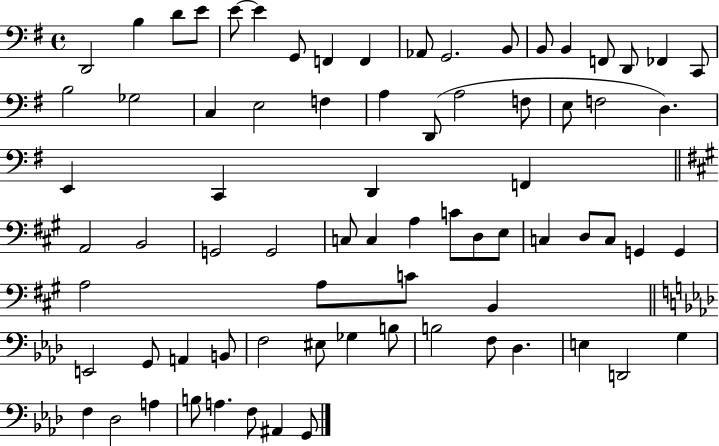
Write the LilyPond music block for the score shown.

{
  \clef bass
  \time 4/4
  \defaultTimeSignature
  \key g \major
  d,2 b4 d'8 e'8 | e'8~ e'4 g,8 f,4 f,4 | aes,8 g,2. b,8 | b,8 b,4 f,8 d,8 fes,4 c,8 | \break b2 ges2 | c4 e2 f4 | a4 d,8( a2 f8 | e8 f2 d4.) | \break e,4 c,4 d,4 f,4 | \bar "||" \break \key a \major a,2 b,2 | g,2 g,2 | c8 c4 a4 c'8 d8 e8 | c4 d8 c8 g,4 g,4 | \break a2 a8 c'8 b,4 | \bar "||" \break \key f \minor e,2 g,8 a,4 b,8 | f2 eis8 ges4 b8 | b2 f8 des4. | e4 d,2 g4 | \break f4 des2 a4 | b8 a4. f8 ais,4 g,8 | \bar "|."
}